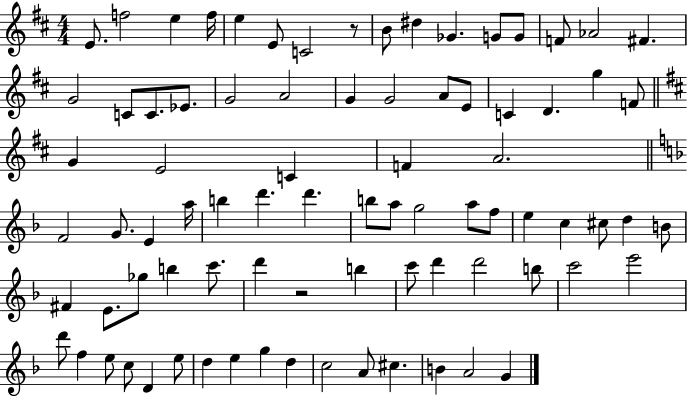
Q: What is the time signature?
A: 4/4